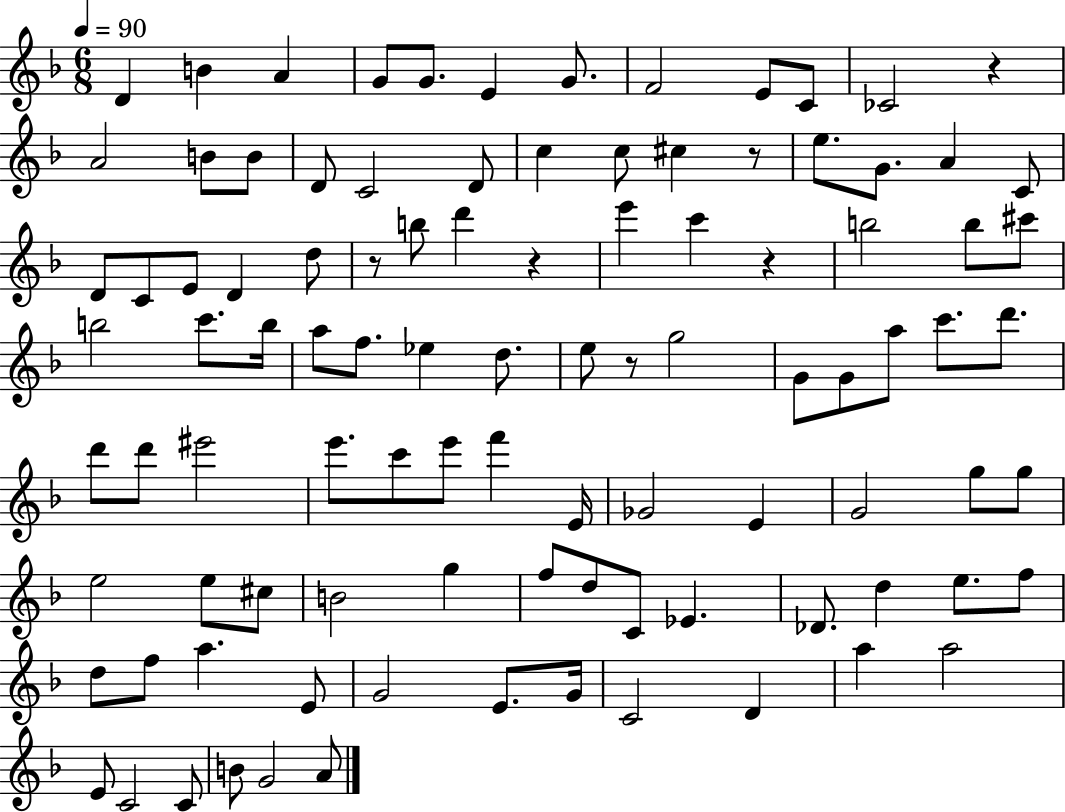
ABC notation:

X:1
T:
M:6/8
L:1/8
Q:1/4=90
K:F
D2 =B2 A2 | G G3/2 E2 G3/2 | F4 E C | _C4 z2 |
A4 =B =B | D C4 D | c2 c ^c2 z | e3/2 G3/2 A2 C |
D C E D2 d | z =b d'2 z2 | e'2 c'2 z2 | =b4 =b ^c' |
=b4 c'3/2 =b/2 | a f3/2 _e2 d3/2 | e z g4 | G G a c'3/2 d'3/2 |
d' d' ^e'4 | e'3/2 c' e' f'2 E/2 | _G4 E2 | G4 g g |
e4 e ^c | =B4 g2 | f d C _E3 | _D3/2 =d2 e3/2 f |
d f a3 E | G4 E3/2 G/2 | C4 D2 | a2 a4 |
E C4 C | =B G4 A |]